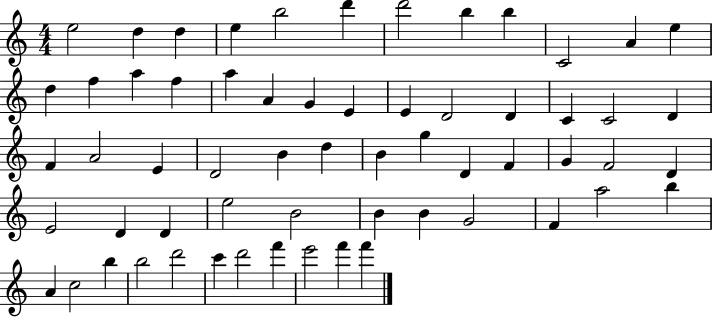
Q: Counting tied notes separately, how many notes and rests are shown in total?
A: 61